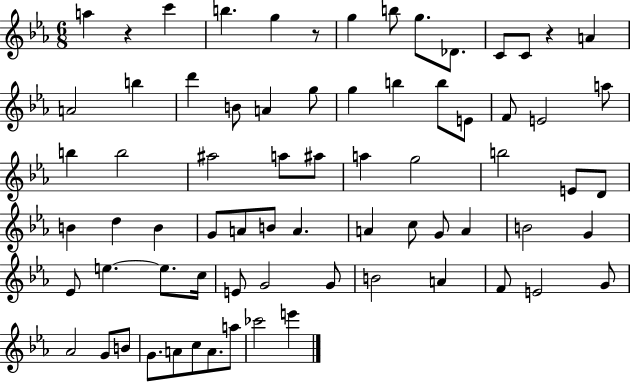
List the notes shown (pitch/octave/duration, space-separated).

A5/q R/q C6/q B5/q. G5/q R/e G5/q B5/e G5/e. Db4/e. C4/e C4/e R/q A4/q A4/h B5/q D6/q B4/e A4/q G5/e G5/q B5/q B5/e E4/e F4/e E4/h A5/e B5/q B5/h A#5/h A5/e A#5/e A5/q G5/h B5/h E4/e D4/e B4/q D5/q B4/q G4/e A4/e B4/e A4/q. A4/q C5/e G4/e A4/q B4/h G4/q Eb4/e E5/q. E5/e. C5/s E4/e G4/h G4/e B4/h A4/q F4/e E4/h G4/e Ab4/h G4/e B4/e G4/e. A4/e C5/e A4/e. A5/e Cb6/h E6/q